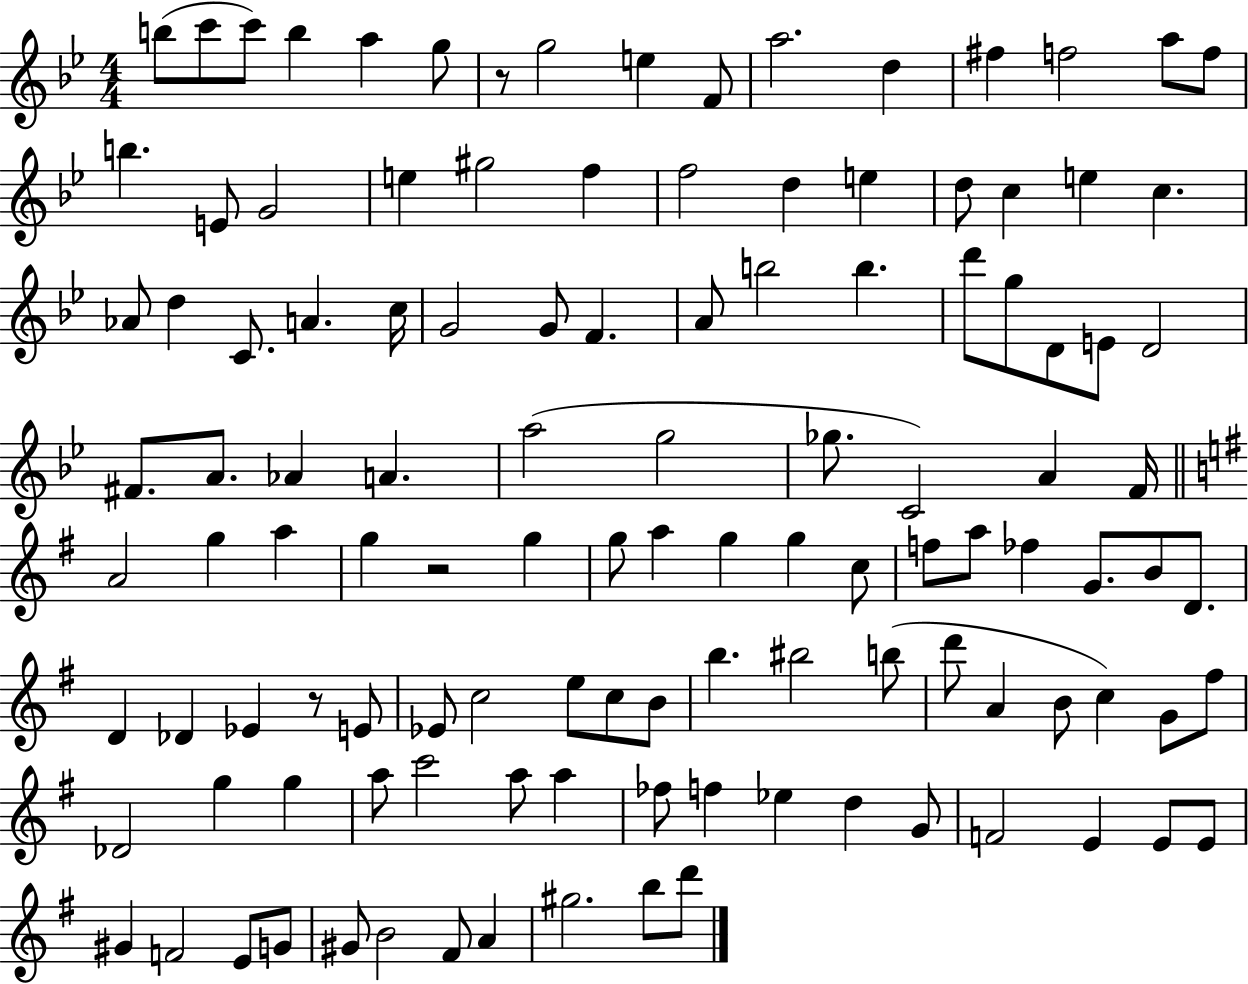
B5/e C6/e C6/e B5/q A5/q G5/e R/e G5/h E5/q F4/e A5/h. D5/q F#5/q F5/h A5/e F5/e B5/q. E4/e G4/h E5/q G#5/h F5/q F5/h D5/q E5/q D5/e C5/q E5/q C5/q. Ab4/e D5/q C4/e. A4/q. C5/s G4/h G4/e F4/q. A4/e B5/h B5/q. D6/e G5/e D4/e E4/e D4/h F#4/e. A4/e. Ab4/q A4/q. A5/h G5/h Gb5/e. C4/h A4/q F4/s A4/h G5/q A5/q G5/q R/h G5/q G5/e A5/q G5/q G5/q C5/e F5/e A5/e Fb5/q G4/e. B4/e D4/e. D4/q Db4/q Eb4/q R/e E4/e Eb4/e C5/h E5/e C5/e B4/e B5/q. B#5/h B5/e D6/e A4/q B4/e C5/q G4/e F#5/e Db4/h G5/q G5/q A5/e C6/h A5/e A5/q Fb5/e F5/q Eb5/q D5/q G4/e F4/h E4/q E4/e E4/e G#4/q F4/h E4/e G4/e G#4/e B4/h F#4/e A4/q G#5/h. B5/e D6/e